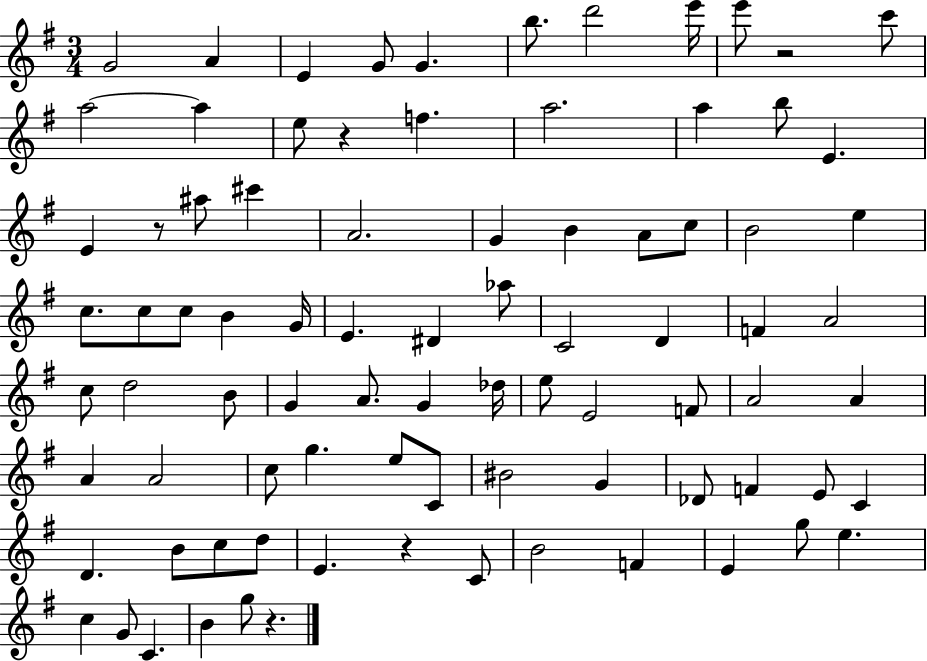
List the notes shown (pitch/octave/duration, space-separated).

G4/h A4/q E4/q G4/e G4/q. B5/e. D6/h E6/s E6/e R/h C6/e A5/h A5/q E5/e R/q F5/q. A5/h. A5/q B5/e E4/q. E4/q R/e A#5/e C#6/q A4/h. G4/q B4/q A4/e C5/e B4/h E5/q C5/e. C5/e C5/e B4/q G4/s E4/q. D#4/q Ab5/e C4/h D4/q F4/q A4/h C5/e D5/h B4/e G4/q A4/e. G4/q Db5/s E5/e E4/h F4/e A4/h A4/q A4/q A4/h C5/e G5/q. E5/e C4/e B#4/h G4/q Db4/e F4/q E4/e C4/q D4/q. B4/e C5/e D5/e E4/q. R/q C4/e B4/h F4/q E4/q G5/e E5/q. C5/q G4/e C4/q. B4/q G5/e R/q.